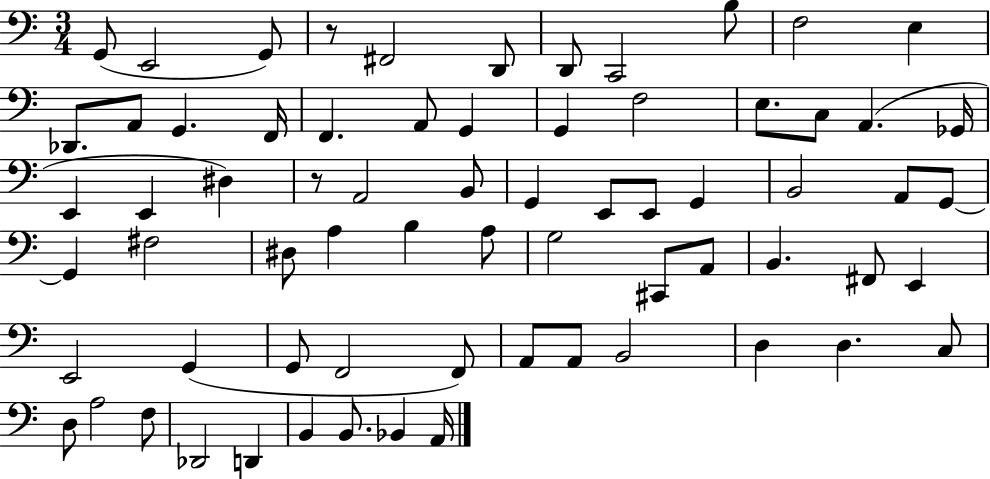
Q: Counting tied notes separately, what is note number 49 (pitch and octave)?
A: G2